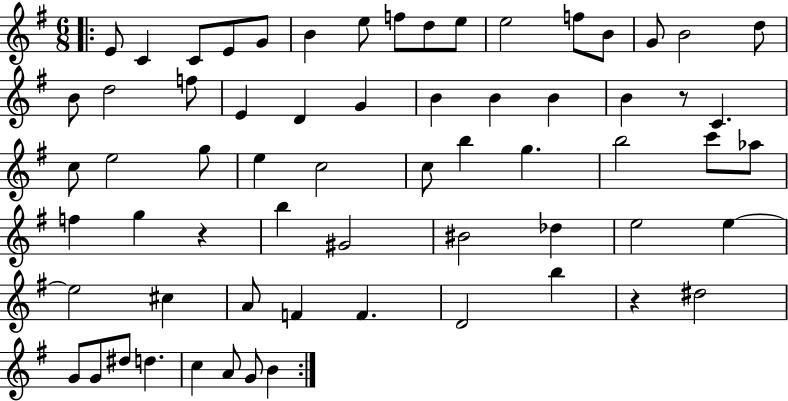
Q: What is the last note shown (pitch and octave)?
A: B4